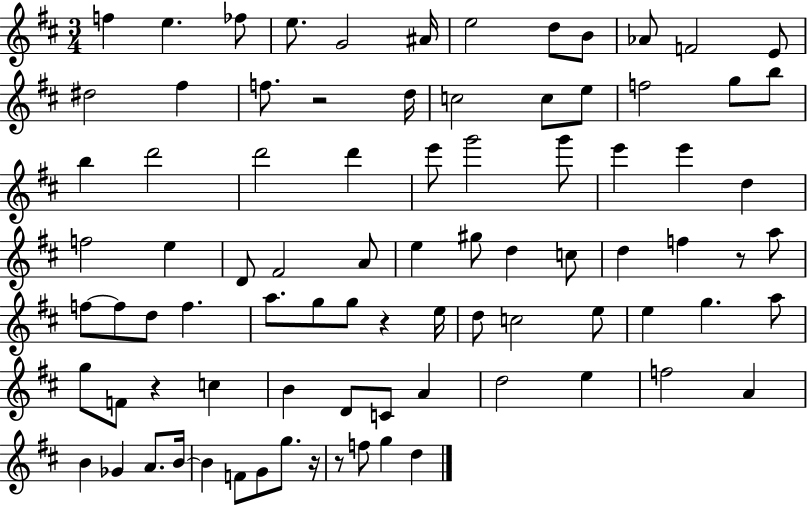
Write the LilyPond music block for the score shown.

{
  \clef treble
  \numericTimeSignature
  \time 3/4
  \key d \major
  f''4 e''4. fes''8 | e''8. g'2 ais'16 | e''2 d''8 b'8 | aes'8 f'2 e'8 | \break dis''2 fis''4 | f''8. r2 d''16 | c''2 c''8 e''8 | f''2 g''8 b''8 | \break b''4 d'''2 | d'''2 d'''4 | e'''8 g'''2 g'''8 | e'''4 e'''4 d''4 | \break f''2 e''4 | d'8 fis'2 a'8 | e''4 gis''8 d''4 c''8 | d''4 f''4 r8 a''8 | \break f''8~ f''8 d''8 f''4. | a''8. g''8 g''8 r4 e''16 | d''8 c''2 e''8 | e''4 g''4. a''8 | \break g''8 f'8 r4 c''4 | b'4 d'8 c'8 a'4 | d''2 e''4 | f''2 a'4 | \break b'4 ges'4 a'8. b'16~ | b'4 f'8 g'8 g''8. r16 | r8 f''8 g''4 d''4 | \bar "|."
}